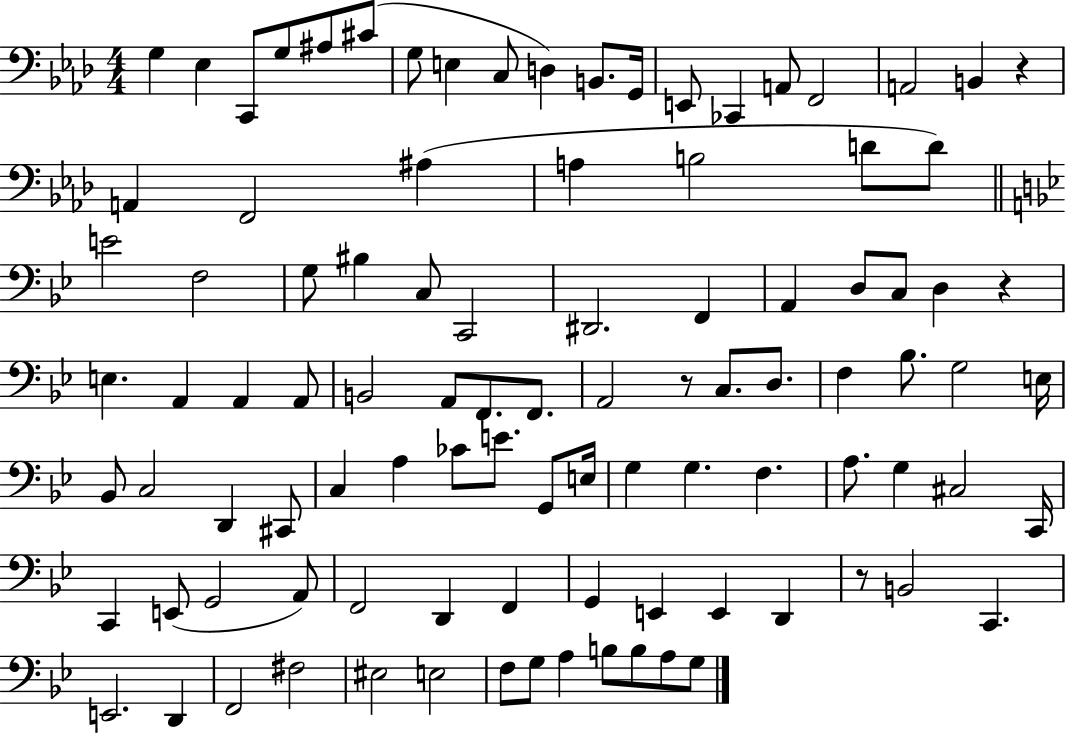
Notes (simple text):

G3/q Eb3/q C2/e G3/e A#3/e C#4/e G3/e E3/q C3/e D3/q B2/e. G2/s E2/e Cb2/q A2/e F2/h A2/h B2/q R/q A2/q F2/h A#3/q A3/q B3/h D4/e D4/e E4/h F3/h G3/e B#3/q C3/e C2/h D#2/h. F2/q A2/q D3/e C3/e D3/q R/q E3/q. A2/q A2/q A2/e B2/h A2/e F2/e. F2/e. A2/h R/e C3/e. D3/e. F3/q Bb3/e. G3/h E3/s Bb2/e C3/h D2/q C#2/e C3/q A3/q Cb4/e E4/e. G2/e E3/s G3/q G3/q. F3/q. A3/e. G3/q C#3/h C2/s C2/q E2/e G2/h A2/e F2/h D2/q F2/q G2/q E2/q E2/q D2/q R/e B2/h C2/q. E2/h. D2/q F2/h F#3/h E#3/h E3/h F3/e G3/e A3/q B3/e B3/e A3/e G3/e